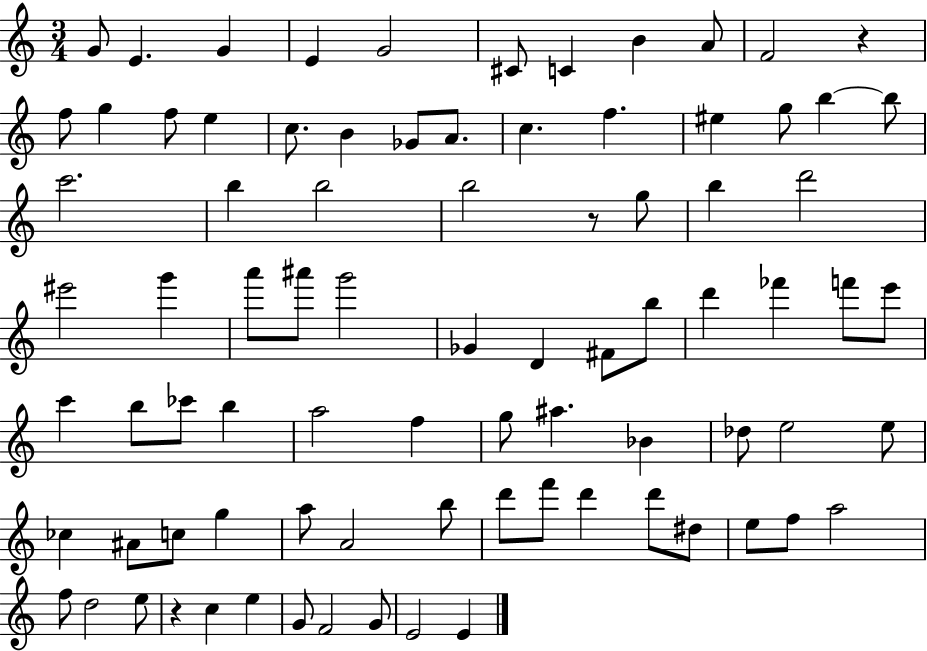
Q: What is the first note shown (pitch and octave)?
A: G4